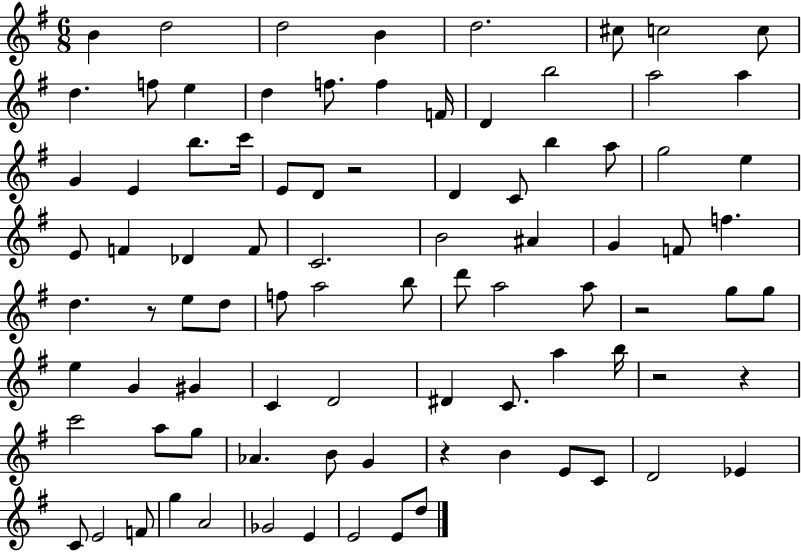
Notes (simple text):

B4/q D5/h D5/h B4/q D5/h. C#5/e C5/h C5/e D5/q. F5/e E5/q D5/q F5/e. F5/q F4/s D4/q B5/h A5/h A5/q G4/q E4/q B5/e. C6/s E4/e D4/e R/h D4/q C4/e B5/q A5/e G5/h E5/q E4/e F4/q Db4/q F4/e C4/h. B4/h A#4/q G4/q F4/e F5/q. D5/q. R/e E5/e D5/e F5/e A5/h B5/e D6/e A5/h A5/e R/h G5/e G5/e E5/q G4/q G#4/q C4/q D4/h D#4/q C4/e. A5/q B5/s R/h R/q C6/h A5/e G5/e Ab4/q. B4/e G4/q R/q B4/q E4/e C4/e D4/h Eb4/q C4/e E4/h F4/e G5/q A4/h Gb4/h E4/q E4/h E4/e D5/e